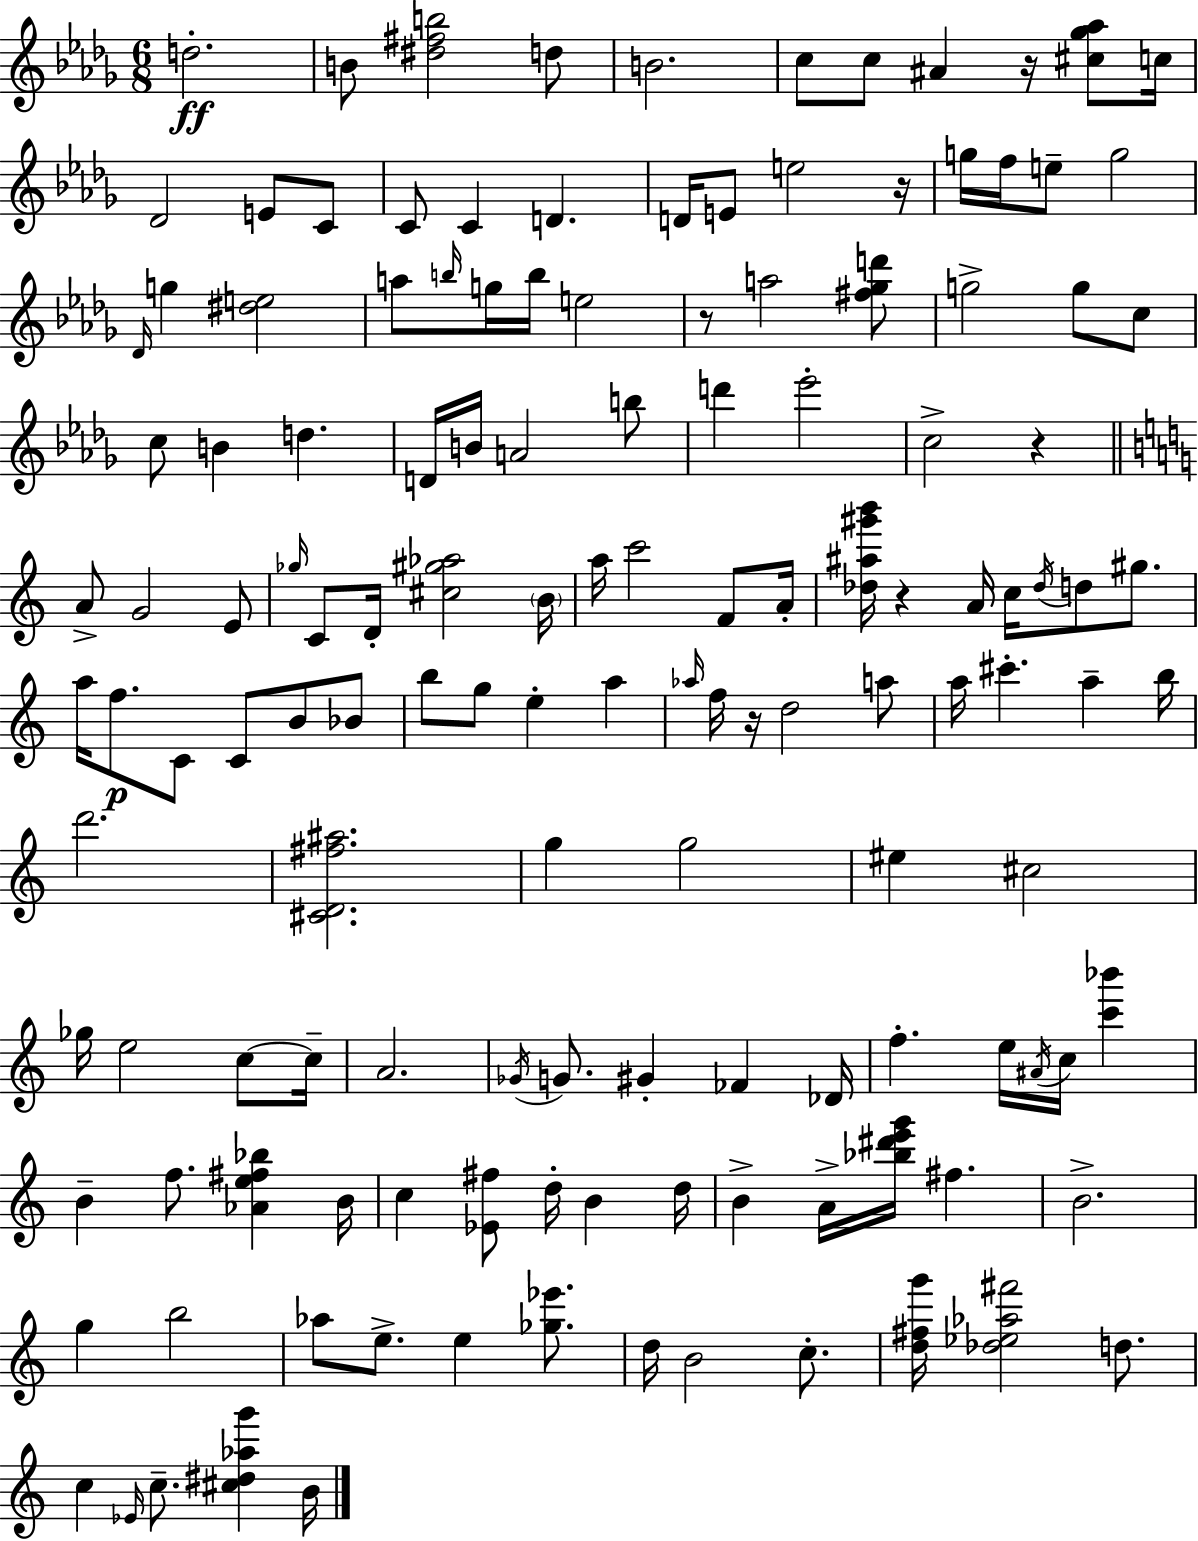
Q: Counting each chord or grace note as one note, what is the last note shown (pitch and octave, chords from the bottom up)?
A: B4